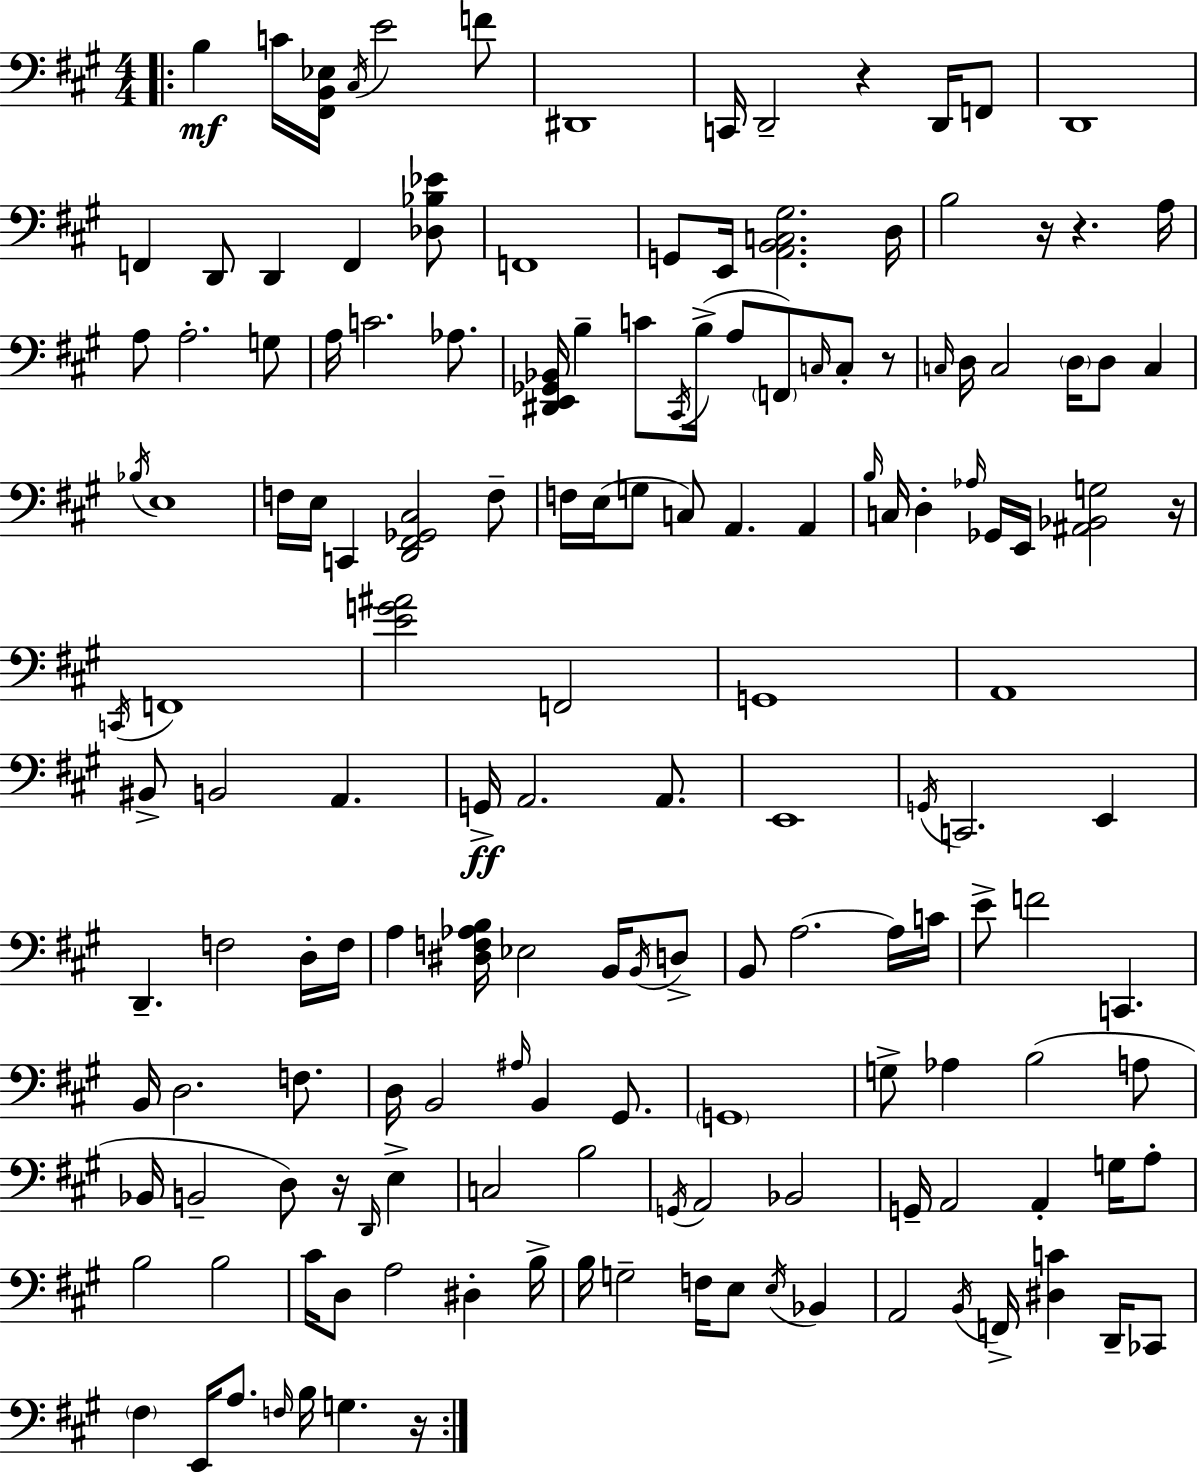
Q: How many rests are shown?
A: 7